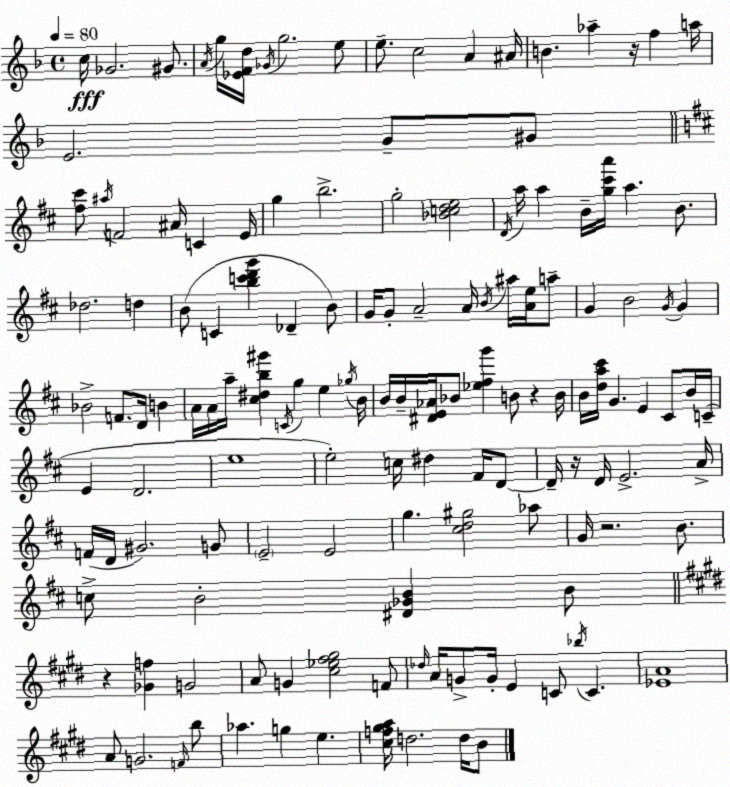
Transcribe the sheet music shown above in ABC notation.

X:1
T:
M:C
L:1/8
Q:1/4=80
K:Dm
!fff!c/2 _G6 ^G3/2 | {/A/2} g/2 [_EFd]/2 {/_G/2} =g6 =e | !tenuto!e3/2 c4 A2 ^A/2 | =B3 !tenuto!_a2 z/2 f2 =a/2 |
E6 !tenuto!G ^G ||
K:D
[fc'] {/^a/2} =F4 ^A/2 =C2 E/2 | g2 !accent!b6 | .g4 [_B=cde]4 | {/D/2} a/2 a2 !tenuto!B/2 [gc'a']/2 a3 B3/2 |
_d6 =d2 | (B =C2 [b=c'd'g']2 !tenuto!_D2 B) | G/2 .G !tenuto!A4 A/2 {/B/2} ^a/2 [=Ae]/2 !tenuto!=a | G2 B4 {/G/2} G2 |
!accent!_B4 =F3/2 D/2 =B2 | A/2 A/2 !tenuto!a/2 [c^db^g']2 {/=C/2} =g2 e2 {/_g/2} B/2 | B/2 !tenuto!B/2 [^DE_A]/2 _B [_efg']2 =B z2 =B/2 | B/2 [dac']/2 G3 E2 C B/2 (!tenuto!=C/2 |
E2 D6 | e8 | .e4) =c/2 ^d2 F/2 =D- | !tenuto!D/2 z/2 D/2 !accent!E6 !accent!A/2 |
(=F/2 D/2 ^G6) =G | !tenuto!E4 E4 | g3 [cd^g]4 _a | G/2 z6 B3/2 |
!accent!=c .B4 [^D_GB]2 B ||
K:E
z2 [_G=f]2 =G4 | A =G2 [c_ef^g]4 =F | {_d/2} A/2 !accent!=G .=G/2 E2 =C {/_b/2} =C3 | [_EA]8 |
A =G6 {=F/2} b | _a3 =g2 e3 | [c=fga]/2 =d6 =d/2 B |]